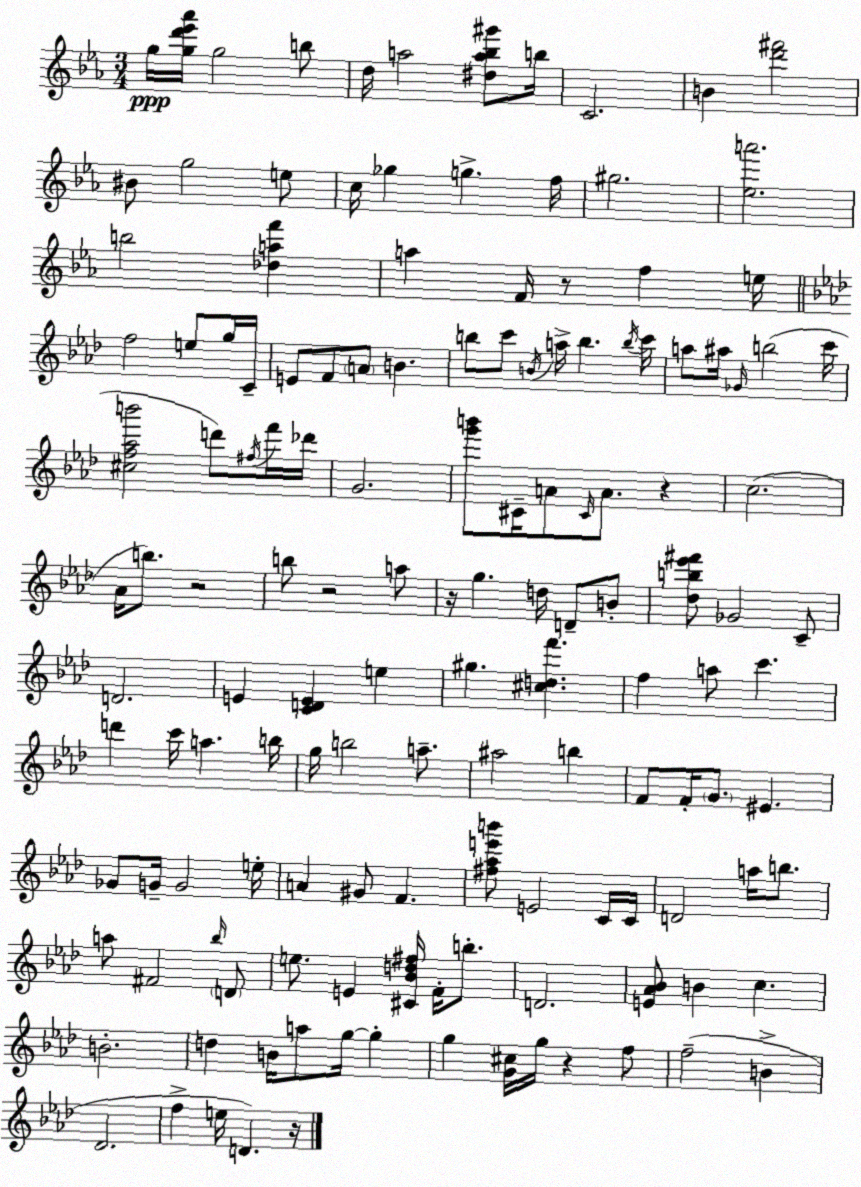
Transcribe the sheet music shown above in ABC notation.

X:1
T:
M:3/4
L:1/8
K:Eb
!ppp!g/2 [gd'e'a']/2 g4 =b | d/2 =a4 [^d=ab^g'] =b/2 | C6 | =B2 [d'^f']4 |
^B g4 =e | c/2 _g2 !accent!=g3 f/2 | ^g6 | [e=a']6 |
=b4 [_d=af']2 | =a2 F/2 z f2 =e/2 ||
K:Ab
f4 =e g/2 !tenuto!C/2 | =E F =A =B3 | =b c' {/=B/2} !accent!=a/2 =b3 {/=b/2} c'/2 | =a ^a/2 {_G/2} (=b4 c'/2 |
[^cfa=b']4 =d') {/^f/2} =f'/2 _d'/2 | G6 | [g'=b'] !tenuto!^C/2 =A {^C/2} =A3/2 z2 | (c6 |
A/2 =b3/2) z4 | =b z4 =a | z/2 g3 =d/2 !tenuto!=D .=B | [d=be'^f'] _G4 !tenuto!C |
=D6 | =E2 [C=D=E]2 =e2 | ^g3 [^c=df']3 | f2 =a c'3 |
=d'2 c'/2 =a3 =b/2 | g/2 =b4 !tenuto!=a3/2 | ^a4 =b2 | F .F/2 G3/2 ^E3 |
_G !tenuto!=G/2 =G4 .=e/2 | =A2 ^G F3 | [^fa=e'=b'] =E4 C/2 C/2 | =D4 =a/2 =b3/2 |
=a ^F4 {b/2} =D | =e3/2 =E2 [^CB=d^f]/2 .=F/2 .=b3/2 | =D6 | [=EAB] =B2 c3 |
.=B6 | =d2 =B/2 =a g/2- .g2 | g2 [G^c]/2 g/2 z2 f | (!tenuto!f4 !accent!=B2 |
D6 | !accent!f2 =e/2 =D3) z/2 |]